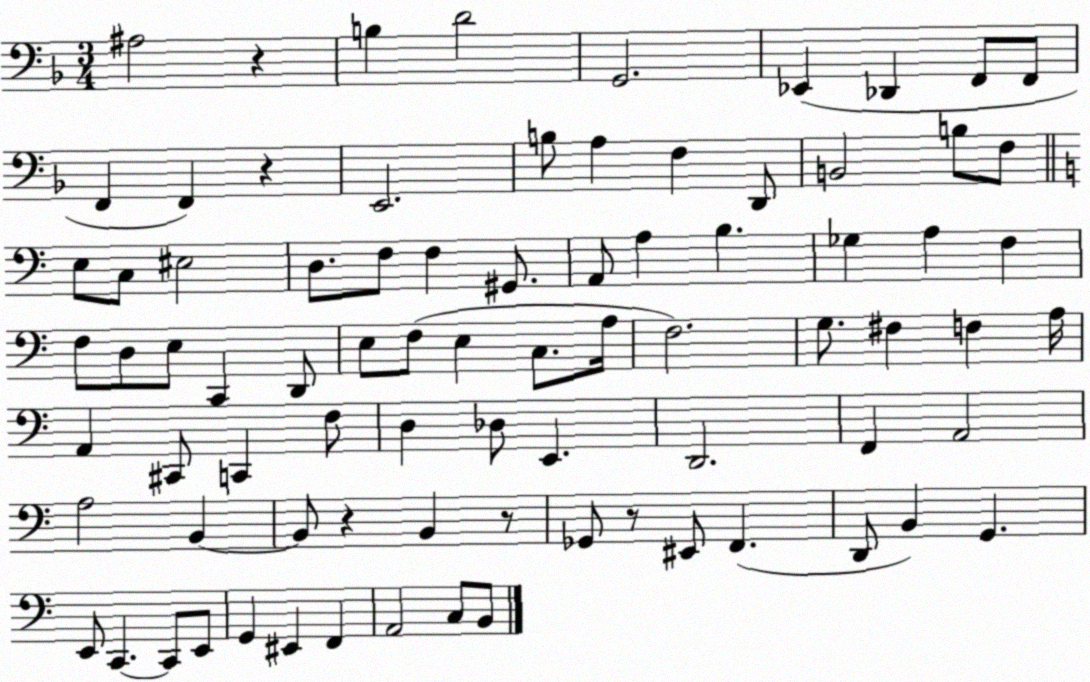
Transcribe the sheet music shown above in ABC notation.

X:1
T:
M:3/4
L:1/8
K:F clef=bass
^A,4 z2 | =B,2 D4 | G,,6 | (_E,,2 _D,,2 F,, F,, |
F,,2 F,,2) z2 | E,,6 | =B, A,2 F,2 D,, | =B,,4 =B, F, ||
K:Am clef=bass
E, C, ^E,4 | D,3/2 F, F,2 ^G,,3/2 | A,, A,2 B,3 | _G,2 A,2 F,2 |
F, D, E, C,,2 D,, | E, (F, E,2 C,3/2 A,/2 | F,6) | G,3/2 ^F,2 =F,2 A,/2 |
A,,2 ^C,, =C,,2 F, | D,2 _D, E,,3 | D,,6 | F,,2 A,,4 |
A,4 B,,2- | B,, z2 B,,2 z | _G,, z ^E,, (F,,3 | D,, B,,2) G,,3 |
E,, C,,3- C,, E,, | G,,2 ^E,,2 F,,2 | A,,4 C, B,, |]